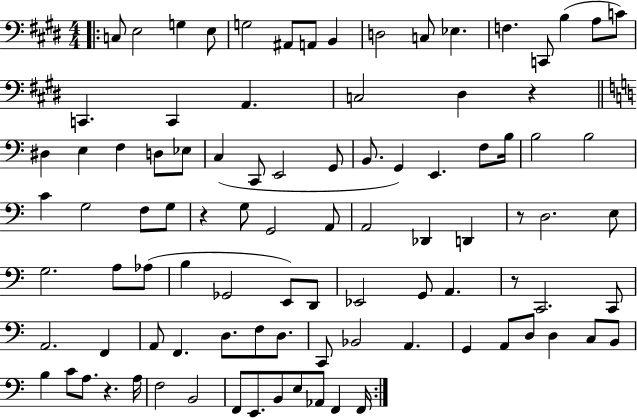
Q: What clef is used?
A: bass